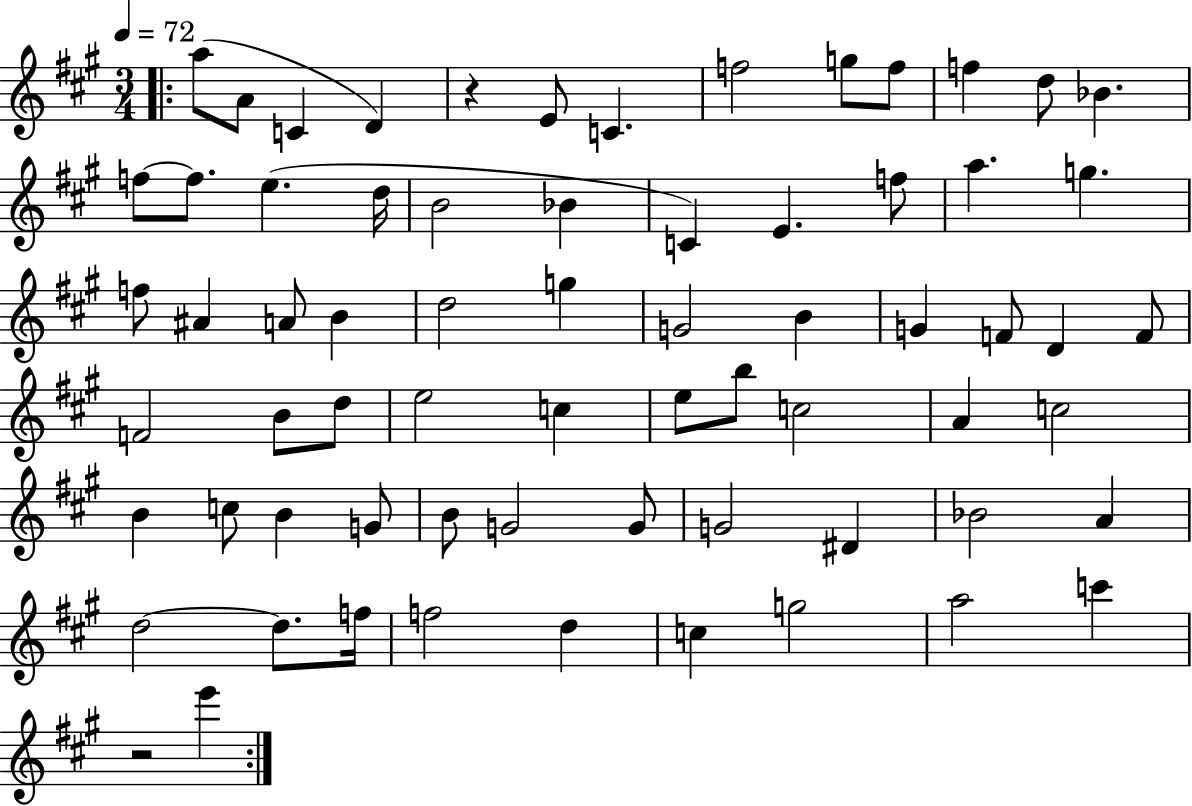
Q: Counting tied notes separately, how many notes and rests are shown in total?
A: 68